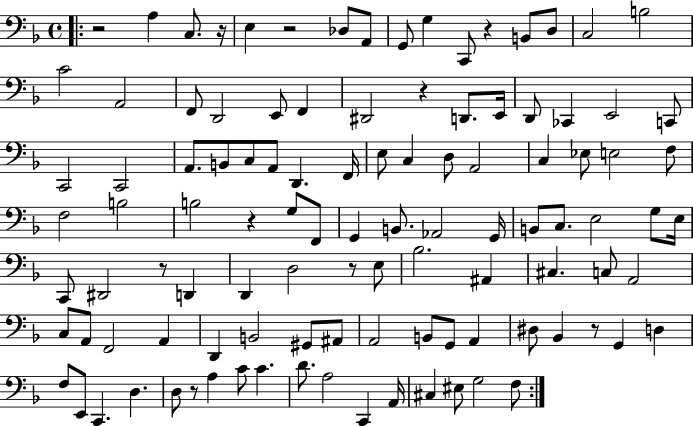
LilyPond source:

{
  \clef bass
  \time 4/4
  \defaultTimeSignature
  \key f \major
  \repeat volta 2 { \bar ".|:" r2 a4 c8. r16 | e4 r2 des8 a,8 | g,8 g4 c,8 r4 b,8 d8 | c2 b2 | \break c'2 a,2 | f,8 d,2 e,8 f,4 | dis,2 r4 d,8. e,16 | d,8 ces,4 e,2 c,8 | \break c,2 c,2 | a,8. b,8 c8 a,8 d,4. f,16 | e8 c4 d8 a,2 | c4 ees8 e2 f8 | \break f2 b2 | b2 r4 g8 f,8 | g,4 b,8. aes,2 g,16 | b,8 c8. e2 g8 e16 | \break c,8 dis,2 r8 d,4 | d,4 d2 r8 e8 | bes2. ais,4 | cis4. c8 a,2 | \break c8 a,8 f,2 a,4 | d,4 b,2 gis,8 ais,8 | a,2 b,8 g,8 a,4 | dis8 bes,4 r8 g,4 d4 | \break f8 e,8 c,4. d4. | d8 r8 a4 c'8 c'4. | d'8. a2 c,4 a,16 | cis4 eis8 g2 f8 | \break }
}